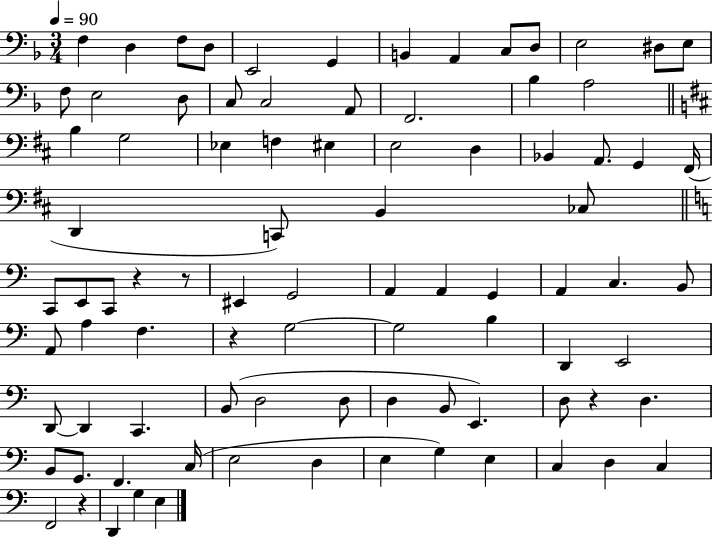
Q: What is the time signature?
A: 3/4